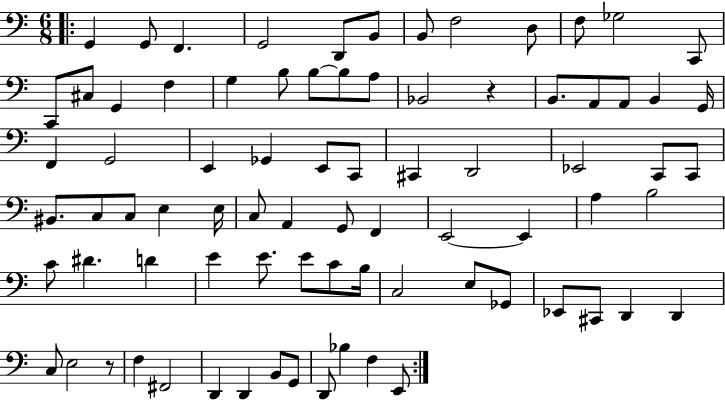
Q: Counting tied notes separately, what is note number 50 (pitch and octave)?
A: A3